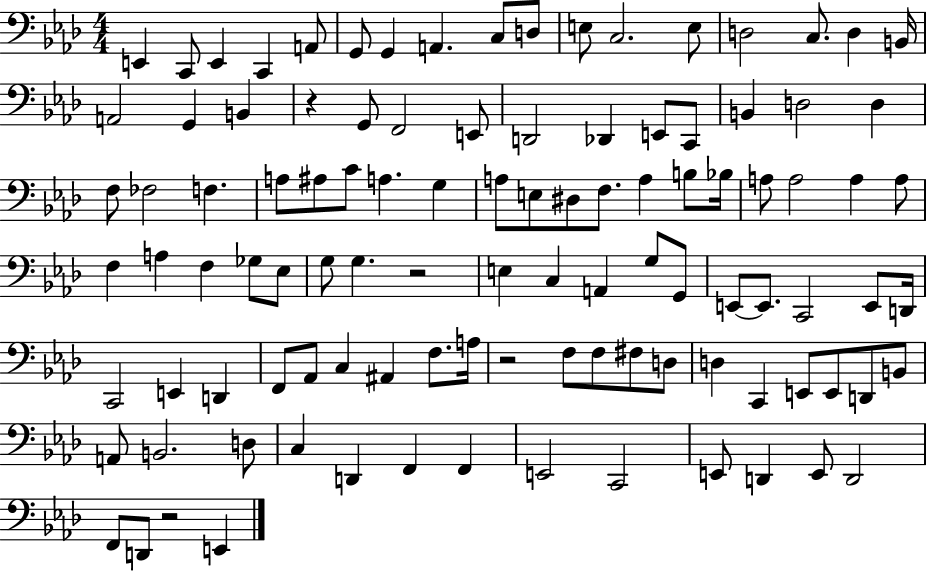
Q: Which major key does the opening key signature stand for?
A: Ab major